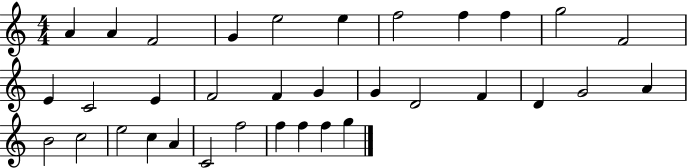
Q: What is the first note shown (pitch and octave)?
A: A4